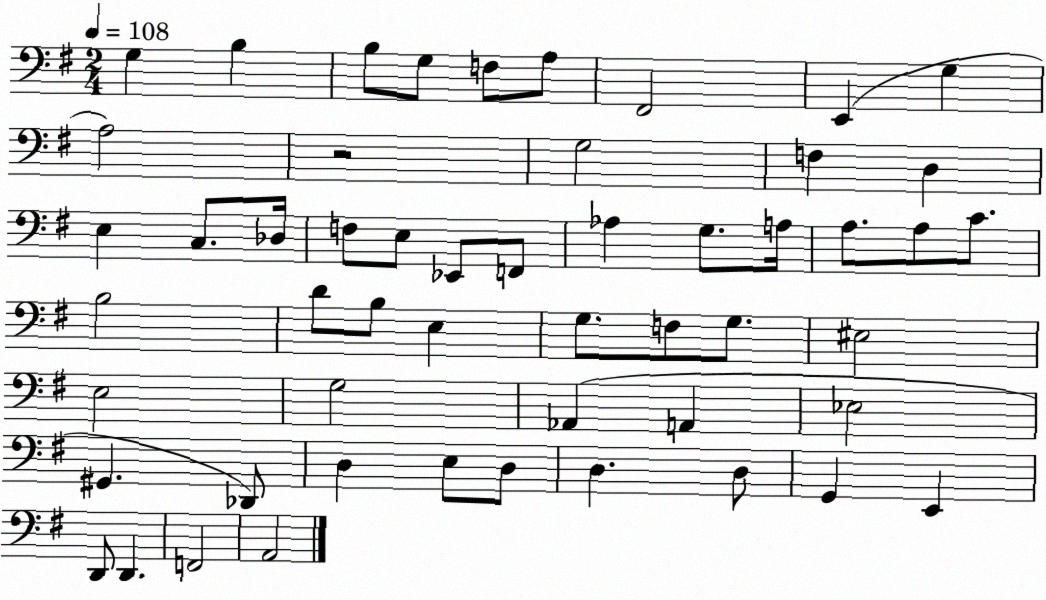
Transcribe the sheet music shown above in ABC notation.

X:1
T:
M:2/4
L:1/8
Q:1/4=108
K:G clef=bass
G,2 B,2 | B, G, =F, A, | F,,4 | (E,,2 G,2 |
A,4) | z4 | G,4 | =F,2 D,2 |
E,2 C,3/2 _D,/2 | =F, E, _E,, =F,, | _A,2 G,3/2 =A,/2 | A,3/2 A, C3/2 |
B,4 | D B, E,2 | G,3/2 =F, G,3/2 | ^E,4 |
E,4 | G,4 | (_A,,2 =A,,2 | _E,4 |
^G,,3 _D,,) | D,2 E, D, | D,3 D, | G,,2 E,,2 |
D,, D,,3 | =F,,4 | A,,4 |]